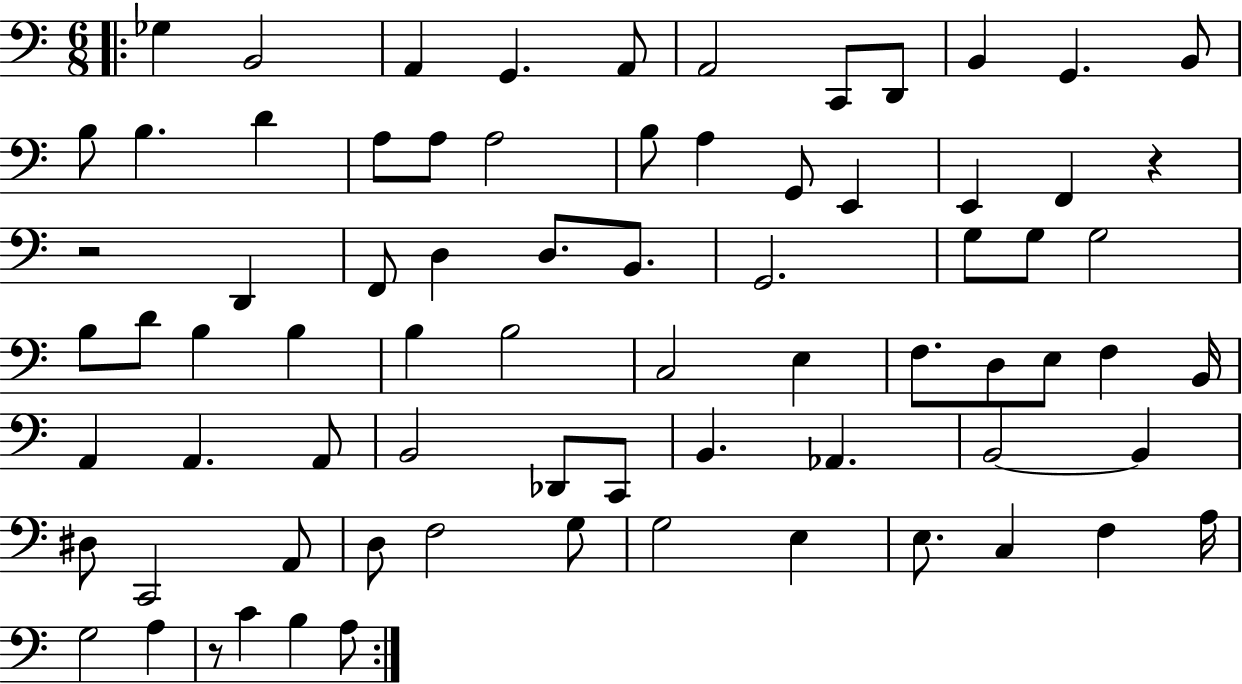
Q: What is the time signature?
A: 6/8